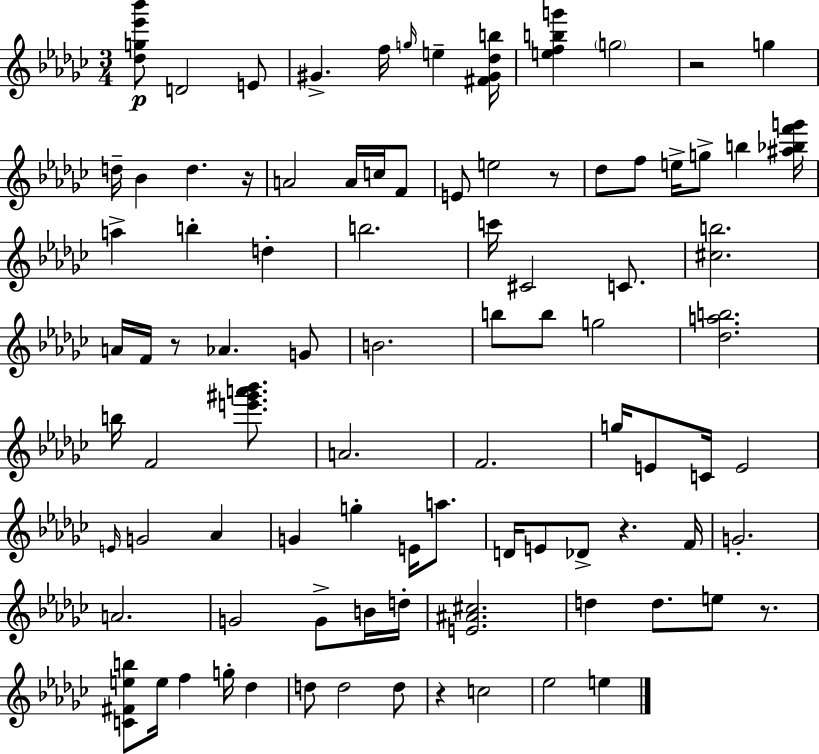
[Db5,G5,Eb6,Bb6]/e D4/h E4/e G#4/q. F5/s {G5/s} E5/q [F#4,G#4,Db5,B5]/s [E5,F5,B5,G6]/q G5/h R/h G5/q D5/s Bb4/q D5/q. R/s A4/h A4/s C5/s F4/e E4/e E5/h R/e Db5/e F5/e E5/s G5/e B5/q [A#5,Bb5,F6,G6]/s A5/q B5/q D5/q B5/h. C6/s C#4/h C4/e. [C#5,B5]/h. A4/s F4/s R/e Ab4/q. G4/e B4/h. B5/e B5/e G5/h [Db5,A5,B5]/h. B5/s F4/h [E6,G#6,A6,Bb6]/e. A4/h. F4/h. G5/s E4/e C4/s E4/h {E4/s} G4/h Ab4/q G4/q G5/q E4/s A5/e. D4/s E4/e Db4/e R/q. F4/s G4/h. A4/h. G4/h G4/e B4/s D5/s [E4,A#4,C#5]/h. D5/q D5/e. E5/e R/e. [C4,F#4,E5,B5]/e E5/s F5/q G5/s Db5/q D5/e D5/h D5/e R/q C5/h Eb5/h E5/q